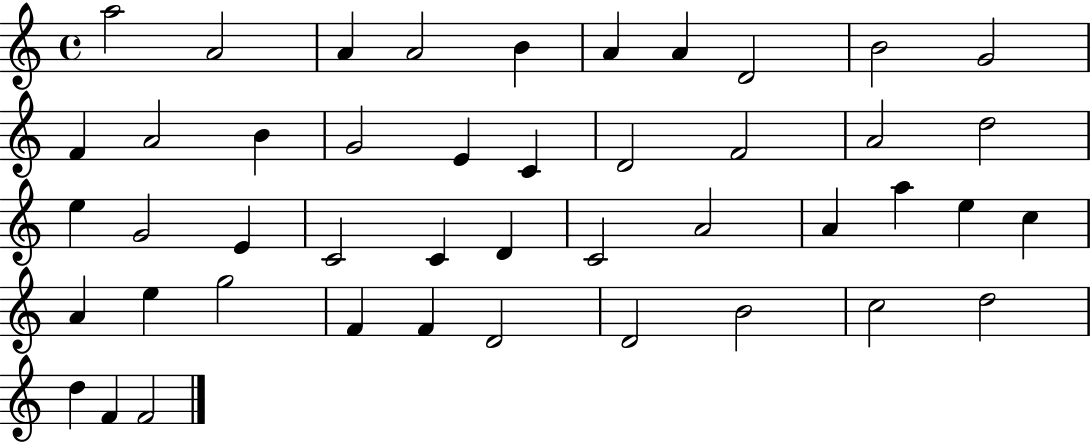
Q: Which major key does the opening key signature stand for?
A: C major